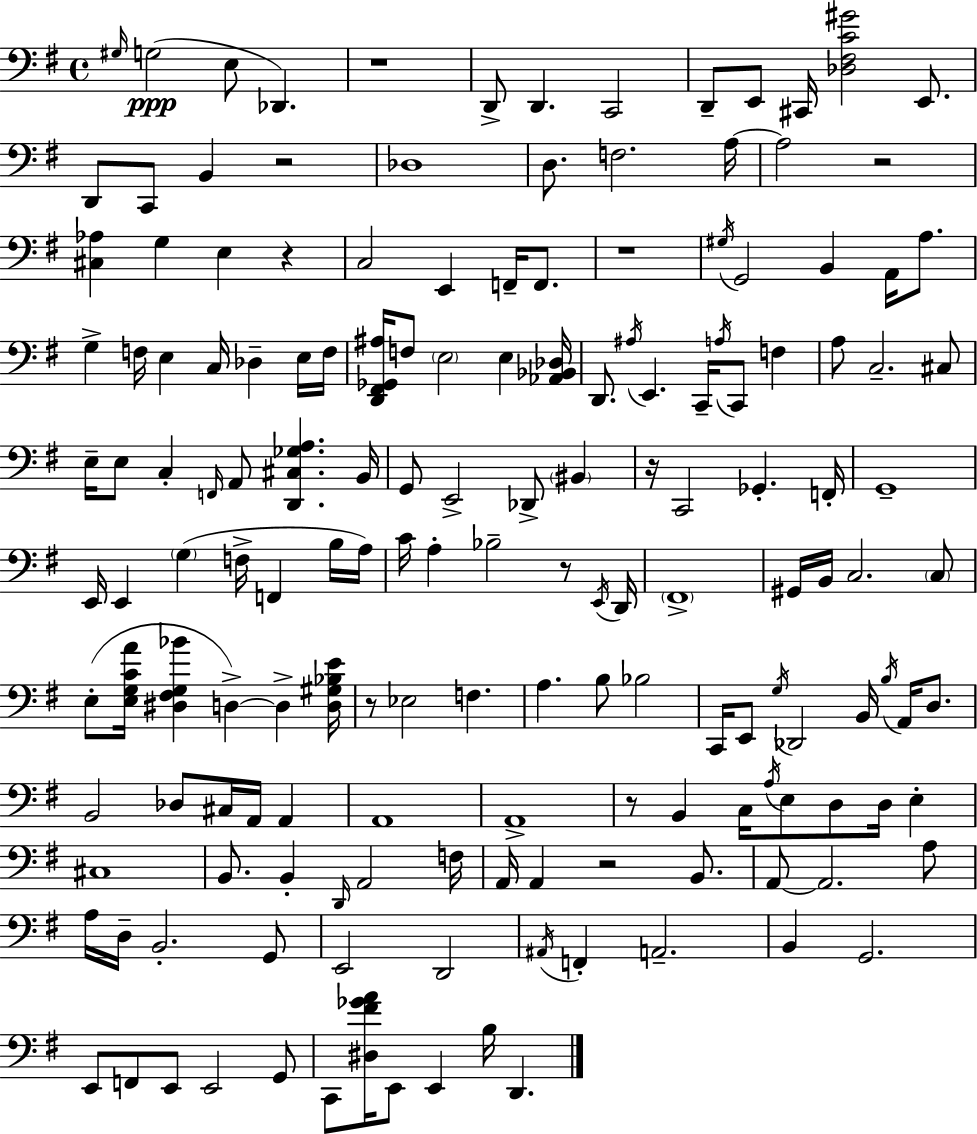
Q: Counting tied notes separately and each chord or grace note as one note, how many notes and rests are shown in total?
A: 163